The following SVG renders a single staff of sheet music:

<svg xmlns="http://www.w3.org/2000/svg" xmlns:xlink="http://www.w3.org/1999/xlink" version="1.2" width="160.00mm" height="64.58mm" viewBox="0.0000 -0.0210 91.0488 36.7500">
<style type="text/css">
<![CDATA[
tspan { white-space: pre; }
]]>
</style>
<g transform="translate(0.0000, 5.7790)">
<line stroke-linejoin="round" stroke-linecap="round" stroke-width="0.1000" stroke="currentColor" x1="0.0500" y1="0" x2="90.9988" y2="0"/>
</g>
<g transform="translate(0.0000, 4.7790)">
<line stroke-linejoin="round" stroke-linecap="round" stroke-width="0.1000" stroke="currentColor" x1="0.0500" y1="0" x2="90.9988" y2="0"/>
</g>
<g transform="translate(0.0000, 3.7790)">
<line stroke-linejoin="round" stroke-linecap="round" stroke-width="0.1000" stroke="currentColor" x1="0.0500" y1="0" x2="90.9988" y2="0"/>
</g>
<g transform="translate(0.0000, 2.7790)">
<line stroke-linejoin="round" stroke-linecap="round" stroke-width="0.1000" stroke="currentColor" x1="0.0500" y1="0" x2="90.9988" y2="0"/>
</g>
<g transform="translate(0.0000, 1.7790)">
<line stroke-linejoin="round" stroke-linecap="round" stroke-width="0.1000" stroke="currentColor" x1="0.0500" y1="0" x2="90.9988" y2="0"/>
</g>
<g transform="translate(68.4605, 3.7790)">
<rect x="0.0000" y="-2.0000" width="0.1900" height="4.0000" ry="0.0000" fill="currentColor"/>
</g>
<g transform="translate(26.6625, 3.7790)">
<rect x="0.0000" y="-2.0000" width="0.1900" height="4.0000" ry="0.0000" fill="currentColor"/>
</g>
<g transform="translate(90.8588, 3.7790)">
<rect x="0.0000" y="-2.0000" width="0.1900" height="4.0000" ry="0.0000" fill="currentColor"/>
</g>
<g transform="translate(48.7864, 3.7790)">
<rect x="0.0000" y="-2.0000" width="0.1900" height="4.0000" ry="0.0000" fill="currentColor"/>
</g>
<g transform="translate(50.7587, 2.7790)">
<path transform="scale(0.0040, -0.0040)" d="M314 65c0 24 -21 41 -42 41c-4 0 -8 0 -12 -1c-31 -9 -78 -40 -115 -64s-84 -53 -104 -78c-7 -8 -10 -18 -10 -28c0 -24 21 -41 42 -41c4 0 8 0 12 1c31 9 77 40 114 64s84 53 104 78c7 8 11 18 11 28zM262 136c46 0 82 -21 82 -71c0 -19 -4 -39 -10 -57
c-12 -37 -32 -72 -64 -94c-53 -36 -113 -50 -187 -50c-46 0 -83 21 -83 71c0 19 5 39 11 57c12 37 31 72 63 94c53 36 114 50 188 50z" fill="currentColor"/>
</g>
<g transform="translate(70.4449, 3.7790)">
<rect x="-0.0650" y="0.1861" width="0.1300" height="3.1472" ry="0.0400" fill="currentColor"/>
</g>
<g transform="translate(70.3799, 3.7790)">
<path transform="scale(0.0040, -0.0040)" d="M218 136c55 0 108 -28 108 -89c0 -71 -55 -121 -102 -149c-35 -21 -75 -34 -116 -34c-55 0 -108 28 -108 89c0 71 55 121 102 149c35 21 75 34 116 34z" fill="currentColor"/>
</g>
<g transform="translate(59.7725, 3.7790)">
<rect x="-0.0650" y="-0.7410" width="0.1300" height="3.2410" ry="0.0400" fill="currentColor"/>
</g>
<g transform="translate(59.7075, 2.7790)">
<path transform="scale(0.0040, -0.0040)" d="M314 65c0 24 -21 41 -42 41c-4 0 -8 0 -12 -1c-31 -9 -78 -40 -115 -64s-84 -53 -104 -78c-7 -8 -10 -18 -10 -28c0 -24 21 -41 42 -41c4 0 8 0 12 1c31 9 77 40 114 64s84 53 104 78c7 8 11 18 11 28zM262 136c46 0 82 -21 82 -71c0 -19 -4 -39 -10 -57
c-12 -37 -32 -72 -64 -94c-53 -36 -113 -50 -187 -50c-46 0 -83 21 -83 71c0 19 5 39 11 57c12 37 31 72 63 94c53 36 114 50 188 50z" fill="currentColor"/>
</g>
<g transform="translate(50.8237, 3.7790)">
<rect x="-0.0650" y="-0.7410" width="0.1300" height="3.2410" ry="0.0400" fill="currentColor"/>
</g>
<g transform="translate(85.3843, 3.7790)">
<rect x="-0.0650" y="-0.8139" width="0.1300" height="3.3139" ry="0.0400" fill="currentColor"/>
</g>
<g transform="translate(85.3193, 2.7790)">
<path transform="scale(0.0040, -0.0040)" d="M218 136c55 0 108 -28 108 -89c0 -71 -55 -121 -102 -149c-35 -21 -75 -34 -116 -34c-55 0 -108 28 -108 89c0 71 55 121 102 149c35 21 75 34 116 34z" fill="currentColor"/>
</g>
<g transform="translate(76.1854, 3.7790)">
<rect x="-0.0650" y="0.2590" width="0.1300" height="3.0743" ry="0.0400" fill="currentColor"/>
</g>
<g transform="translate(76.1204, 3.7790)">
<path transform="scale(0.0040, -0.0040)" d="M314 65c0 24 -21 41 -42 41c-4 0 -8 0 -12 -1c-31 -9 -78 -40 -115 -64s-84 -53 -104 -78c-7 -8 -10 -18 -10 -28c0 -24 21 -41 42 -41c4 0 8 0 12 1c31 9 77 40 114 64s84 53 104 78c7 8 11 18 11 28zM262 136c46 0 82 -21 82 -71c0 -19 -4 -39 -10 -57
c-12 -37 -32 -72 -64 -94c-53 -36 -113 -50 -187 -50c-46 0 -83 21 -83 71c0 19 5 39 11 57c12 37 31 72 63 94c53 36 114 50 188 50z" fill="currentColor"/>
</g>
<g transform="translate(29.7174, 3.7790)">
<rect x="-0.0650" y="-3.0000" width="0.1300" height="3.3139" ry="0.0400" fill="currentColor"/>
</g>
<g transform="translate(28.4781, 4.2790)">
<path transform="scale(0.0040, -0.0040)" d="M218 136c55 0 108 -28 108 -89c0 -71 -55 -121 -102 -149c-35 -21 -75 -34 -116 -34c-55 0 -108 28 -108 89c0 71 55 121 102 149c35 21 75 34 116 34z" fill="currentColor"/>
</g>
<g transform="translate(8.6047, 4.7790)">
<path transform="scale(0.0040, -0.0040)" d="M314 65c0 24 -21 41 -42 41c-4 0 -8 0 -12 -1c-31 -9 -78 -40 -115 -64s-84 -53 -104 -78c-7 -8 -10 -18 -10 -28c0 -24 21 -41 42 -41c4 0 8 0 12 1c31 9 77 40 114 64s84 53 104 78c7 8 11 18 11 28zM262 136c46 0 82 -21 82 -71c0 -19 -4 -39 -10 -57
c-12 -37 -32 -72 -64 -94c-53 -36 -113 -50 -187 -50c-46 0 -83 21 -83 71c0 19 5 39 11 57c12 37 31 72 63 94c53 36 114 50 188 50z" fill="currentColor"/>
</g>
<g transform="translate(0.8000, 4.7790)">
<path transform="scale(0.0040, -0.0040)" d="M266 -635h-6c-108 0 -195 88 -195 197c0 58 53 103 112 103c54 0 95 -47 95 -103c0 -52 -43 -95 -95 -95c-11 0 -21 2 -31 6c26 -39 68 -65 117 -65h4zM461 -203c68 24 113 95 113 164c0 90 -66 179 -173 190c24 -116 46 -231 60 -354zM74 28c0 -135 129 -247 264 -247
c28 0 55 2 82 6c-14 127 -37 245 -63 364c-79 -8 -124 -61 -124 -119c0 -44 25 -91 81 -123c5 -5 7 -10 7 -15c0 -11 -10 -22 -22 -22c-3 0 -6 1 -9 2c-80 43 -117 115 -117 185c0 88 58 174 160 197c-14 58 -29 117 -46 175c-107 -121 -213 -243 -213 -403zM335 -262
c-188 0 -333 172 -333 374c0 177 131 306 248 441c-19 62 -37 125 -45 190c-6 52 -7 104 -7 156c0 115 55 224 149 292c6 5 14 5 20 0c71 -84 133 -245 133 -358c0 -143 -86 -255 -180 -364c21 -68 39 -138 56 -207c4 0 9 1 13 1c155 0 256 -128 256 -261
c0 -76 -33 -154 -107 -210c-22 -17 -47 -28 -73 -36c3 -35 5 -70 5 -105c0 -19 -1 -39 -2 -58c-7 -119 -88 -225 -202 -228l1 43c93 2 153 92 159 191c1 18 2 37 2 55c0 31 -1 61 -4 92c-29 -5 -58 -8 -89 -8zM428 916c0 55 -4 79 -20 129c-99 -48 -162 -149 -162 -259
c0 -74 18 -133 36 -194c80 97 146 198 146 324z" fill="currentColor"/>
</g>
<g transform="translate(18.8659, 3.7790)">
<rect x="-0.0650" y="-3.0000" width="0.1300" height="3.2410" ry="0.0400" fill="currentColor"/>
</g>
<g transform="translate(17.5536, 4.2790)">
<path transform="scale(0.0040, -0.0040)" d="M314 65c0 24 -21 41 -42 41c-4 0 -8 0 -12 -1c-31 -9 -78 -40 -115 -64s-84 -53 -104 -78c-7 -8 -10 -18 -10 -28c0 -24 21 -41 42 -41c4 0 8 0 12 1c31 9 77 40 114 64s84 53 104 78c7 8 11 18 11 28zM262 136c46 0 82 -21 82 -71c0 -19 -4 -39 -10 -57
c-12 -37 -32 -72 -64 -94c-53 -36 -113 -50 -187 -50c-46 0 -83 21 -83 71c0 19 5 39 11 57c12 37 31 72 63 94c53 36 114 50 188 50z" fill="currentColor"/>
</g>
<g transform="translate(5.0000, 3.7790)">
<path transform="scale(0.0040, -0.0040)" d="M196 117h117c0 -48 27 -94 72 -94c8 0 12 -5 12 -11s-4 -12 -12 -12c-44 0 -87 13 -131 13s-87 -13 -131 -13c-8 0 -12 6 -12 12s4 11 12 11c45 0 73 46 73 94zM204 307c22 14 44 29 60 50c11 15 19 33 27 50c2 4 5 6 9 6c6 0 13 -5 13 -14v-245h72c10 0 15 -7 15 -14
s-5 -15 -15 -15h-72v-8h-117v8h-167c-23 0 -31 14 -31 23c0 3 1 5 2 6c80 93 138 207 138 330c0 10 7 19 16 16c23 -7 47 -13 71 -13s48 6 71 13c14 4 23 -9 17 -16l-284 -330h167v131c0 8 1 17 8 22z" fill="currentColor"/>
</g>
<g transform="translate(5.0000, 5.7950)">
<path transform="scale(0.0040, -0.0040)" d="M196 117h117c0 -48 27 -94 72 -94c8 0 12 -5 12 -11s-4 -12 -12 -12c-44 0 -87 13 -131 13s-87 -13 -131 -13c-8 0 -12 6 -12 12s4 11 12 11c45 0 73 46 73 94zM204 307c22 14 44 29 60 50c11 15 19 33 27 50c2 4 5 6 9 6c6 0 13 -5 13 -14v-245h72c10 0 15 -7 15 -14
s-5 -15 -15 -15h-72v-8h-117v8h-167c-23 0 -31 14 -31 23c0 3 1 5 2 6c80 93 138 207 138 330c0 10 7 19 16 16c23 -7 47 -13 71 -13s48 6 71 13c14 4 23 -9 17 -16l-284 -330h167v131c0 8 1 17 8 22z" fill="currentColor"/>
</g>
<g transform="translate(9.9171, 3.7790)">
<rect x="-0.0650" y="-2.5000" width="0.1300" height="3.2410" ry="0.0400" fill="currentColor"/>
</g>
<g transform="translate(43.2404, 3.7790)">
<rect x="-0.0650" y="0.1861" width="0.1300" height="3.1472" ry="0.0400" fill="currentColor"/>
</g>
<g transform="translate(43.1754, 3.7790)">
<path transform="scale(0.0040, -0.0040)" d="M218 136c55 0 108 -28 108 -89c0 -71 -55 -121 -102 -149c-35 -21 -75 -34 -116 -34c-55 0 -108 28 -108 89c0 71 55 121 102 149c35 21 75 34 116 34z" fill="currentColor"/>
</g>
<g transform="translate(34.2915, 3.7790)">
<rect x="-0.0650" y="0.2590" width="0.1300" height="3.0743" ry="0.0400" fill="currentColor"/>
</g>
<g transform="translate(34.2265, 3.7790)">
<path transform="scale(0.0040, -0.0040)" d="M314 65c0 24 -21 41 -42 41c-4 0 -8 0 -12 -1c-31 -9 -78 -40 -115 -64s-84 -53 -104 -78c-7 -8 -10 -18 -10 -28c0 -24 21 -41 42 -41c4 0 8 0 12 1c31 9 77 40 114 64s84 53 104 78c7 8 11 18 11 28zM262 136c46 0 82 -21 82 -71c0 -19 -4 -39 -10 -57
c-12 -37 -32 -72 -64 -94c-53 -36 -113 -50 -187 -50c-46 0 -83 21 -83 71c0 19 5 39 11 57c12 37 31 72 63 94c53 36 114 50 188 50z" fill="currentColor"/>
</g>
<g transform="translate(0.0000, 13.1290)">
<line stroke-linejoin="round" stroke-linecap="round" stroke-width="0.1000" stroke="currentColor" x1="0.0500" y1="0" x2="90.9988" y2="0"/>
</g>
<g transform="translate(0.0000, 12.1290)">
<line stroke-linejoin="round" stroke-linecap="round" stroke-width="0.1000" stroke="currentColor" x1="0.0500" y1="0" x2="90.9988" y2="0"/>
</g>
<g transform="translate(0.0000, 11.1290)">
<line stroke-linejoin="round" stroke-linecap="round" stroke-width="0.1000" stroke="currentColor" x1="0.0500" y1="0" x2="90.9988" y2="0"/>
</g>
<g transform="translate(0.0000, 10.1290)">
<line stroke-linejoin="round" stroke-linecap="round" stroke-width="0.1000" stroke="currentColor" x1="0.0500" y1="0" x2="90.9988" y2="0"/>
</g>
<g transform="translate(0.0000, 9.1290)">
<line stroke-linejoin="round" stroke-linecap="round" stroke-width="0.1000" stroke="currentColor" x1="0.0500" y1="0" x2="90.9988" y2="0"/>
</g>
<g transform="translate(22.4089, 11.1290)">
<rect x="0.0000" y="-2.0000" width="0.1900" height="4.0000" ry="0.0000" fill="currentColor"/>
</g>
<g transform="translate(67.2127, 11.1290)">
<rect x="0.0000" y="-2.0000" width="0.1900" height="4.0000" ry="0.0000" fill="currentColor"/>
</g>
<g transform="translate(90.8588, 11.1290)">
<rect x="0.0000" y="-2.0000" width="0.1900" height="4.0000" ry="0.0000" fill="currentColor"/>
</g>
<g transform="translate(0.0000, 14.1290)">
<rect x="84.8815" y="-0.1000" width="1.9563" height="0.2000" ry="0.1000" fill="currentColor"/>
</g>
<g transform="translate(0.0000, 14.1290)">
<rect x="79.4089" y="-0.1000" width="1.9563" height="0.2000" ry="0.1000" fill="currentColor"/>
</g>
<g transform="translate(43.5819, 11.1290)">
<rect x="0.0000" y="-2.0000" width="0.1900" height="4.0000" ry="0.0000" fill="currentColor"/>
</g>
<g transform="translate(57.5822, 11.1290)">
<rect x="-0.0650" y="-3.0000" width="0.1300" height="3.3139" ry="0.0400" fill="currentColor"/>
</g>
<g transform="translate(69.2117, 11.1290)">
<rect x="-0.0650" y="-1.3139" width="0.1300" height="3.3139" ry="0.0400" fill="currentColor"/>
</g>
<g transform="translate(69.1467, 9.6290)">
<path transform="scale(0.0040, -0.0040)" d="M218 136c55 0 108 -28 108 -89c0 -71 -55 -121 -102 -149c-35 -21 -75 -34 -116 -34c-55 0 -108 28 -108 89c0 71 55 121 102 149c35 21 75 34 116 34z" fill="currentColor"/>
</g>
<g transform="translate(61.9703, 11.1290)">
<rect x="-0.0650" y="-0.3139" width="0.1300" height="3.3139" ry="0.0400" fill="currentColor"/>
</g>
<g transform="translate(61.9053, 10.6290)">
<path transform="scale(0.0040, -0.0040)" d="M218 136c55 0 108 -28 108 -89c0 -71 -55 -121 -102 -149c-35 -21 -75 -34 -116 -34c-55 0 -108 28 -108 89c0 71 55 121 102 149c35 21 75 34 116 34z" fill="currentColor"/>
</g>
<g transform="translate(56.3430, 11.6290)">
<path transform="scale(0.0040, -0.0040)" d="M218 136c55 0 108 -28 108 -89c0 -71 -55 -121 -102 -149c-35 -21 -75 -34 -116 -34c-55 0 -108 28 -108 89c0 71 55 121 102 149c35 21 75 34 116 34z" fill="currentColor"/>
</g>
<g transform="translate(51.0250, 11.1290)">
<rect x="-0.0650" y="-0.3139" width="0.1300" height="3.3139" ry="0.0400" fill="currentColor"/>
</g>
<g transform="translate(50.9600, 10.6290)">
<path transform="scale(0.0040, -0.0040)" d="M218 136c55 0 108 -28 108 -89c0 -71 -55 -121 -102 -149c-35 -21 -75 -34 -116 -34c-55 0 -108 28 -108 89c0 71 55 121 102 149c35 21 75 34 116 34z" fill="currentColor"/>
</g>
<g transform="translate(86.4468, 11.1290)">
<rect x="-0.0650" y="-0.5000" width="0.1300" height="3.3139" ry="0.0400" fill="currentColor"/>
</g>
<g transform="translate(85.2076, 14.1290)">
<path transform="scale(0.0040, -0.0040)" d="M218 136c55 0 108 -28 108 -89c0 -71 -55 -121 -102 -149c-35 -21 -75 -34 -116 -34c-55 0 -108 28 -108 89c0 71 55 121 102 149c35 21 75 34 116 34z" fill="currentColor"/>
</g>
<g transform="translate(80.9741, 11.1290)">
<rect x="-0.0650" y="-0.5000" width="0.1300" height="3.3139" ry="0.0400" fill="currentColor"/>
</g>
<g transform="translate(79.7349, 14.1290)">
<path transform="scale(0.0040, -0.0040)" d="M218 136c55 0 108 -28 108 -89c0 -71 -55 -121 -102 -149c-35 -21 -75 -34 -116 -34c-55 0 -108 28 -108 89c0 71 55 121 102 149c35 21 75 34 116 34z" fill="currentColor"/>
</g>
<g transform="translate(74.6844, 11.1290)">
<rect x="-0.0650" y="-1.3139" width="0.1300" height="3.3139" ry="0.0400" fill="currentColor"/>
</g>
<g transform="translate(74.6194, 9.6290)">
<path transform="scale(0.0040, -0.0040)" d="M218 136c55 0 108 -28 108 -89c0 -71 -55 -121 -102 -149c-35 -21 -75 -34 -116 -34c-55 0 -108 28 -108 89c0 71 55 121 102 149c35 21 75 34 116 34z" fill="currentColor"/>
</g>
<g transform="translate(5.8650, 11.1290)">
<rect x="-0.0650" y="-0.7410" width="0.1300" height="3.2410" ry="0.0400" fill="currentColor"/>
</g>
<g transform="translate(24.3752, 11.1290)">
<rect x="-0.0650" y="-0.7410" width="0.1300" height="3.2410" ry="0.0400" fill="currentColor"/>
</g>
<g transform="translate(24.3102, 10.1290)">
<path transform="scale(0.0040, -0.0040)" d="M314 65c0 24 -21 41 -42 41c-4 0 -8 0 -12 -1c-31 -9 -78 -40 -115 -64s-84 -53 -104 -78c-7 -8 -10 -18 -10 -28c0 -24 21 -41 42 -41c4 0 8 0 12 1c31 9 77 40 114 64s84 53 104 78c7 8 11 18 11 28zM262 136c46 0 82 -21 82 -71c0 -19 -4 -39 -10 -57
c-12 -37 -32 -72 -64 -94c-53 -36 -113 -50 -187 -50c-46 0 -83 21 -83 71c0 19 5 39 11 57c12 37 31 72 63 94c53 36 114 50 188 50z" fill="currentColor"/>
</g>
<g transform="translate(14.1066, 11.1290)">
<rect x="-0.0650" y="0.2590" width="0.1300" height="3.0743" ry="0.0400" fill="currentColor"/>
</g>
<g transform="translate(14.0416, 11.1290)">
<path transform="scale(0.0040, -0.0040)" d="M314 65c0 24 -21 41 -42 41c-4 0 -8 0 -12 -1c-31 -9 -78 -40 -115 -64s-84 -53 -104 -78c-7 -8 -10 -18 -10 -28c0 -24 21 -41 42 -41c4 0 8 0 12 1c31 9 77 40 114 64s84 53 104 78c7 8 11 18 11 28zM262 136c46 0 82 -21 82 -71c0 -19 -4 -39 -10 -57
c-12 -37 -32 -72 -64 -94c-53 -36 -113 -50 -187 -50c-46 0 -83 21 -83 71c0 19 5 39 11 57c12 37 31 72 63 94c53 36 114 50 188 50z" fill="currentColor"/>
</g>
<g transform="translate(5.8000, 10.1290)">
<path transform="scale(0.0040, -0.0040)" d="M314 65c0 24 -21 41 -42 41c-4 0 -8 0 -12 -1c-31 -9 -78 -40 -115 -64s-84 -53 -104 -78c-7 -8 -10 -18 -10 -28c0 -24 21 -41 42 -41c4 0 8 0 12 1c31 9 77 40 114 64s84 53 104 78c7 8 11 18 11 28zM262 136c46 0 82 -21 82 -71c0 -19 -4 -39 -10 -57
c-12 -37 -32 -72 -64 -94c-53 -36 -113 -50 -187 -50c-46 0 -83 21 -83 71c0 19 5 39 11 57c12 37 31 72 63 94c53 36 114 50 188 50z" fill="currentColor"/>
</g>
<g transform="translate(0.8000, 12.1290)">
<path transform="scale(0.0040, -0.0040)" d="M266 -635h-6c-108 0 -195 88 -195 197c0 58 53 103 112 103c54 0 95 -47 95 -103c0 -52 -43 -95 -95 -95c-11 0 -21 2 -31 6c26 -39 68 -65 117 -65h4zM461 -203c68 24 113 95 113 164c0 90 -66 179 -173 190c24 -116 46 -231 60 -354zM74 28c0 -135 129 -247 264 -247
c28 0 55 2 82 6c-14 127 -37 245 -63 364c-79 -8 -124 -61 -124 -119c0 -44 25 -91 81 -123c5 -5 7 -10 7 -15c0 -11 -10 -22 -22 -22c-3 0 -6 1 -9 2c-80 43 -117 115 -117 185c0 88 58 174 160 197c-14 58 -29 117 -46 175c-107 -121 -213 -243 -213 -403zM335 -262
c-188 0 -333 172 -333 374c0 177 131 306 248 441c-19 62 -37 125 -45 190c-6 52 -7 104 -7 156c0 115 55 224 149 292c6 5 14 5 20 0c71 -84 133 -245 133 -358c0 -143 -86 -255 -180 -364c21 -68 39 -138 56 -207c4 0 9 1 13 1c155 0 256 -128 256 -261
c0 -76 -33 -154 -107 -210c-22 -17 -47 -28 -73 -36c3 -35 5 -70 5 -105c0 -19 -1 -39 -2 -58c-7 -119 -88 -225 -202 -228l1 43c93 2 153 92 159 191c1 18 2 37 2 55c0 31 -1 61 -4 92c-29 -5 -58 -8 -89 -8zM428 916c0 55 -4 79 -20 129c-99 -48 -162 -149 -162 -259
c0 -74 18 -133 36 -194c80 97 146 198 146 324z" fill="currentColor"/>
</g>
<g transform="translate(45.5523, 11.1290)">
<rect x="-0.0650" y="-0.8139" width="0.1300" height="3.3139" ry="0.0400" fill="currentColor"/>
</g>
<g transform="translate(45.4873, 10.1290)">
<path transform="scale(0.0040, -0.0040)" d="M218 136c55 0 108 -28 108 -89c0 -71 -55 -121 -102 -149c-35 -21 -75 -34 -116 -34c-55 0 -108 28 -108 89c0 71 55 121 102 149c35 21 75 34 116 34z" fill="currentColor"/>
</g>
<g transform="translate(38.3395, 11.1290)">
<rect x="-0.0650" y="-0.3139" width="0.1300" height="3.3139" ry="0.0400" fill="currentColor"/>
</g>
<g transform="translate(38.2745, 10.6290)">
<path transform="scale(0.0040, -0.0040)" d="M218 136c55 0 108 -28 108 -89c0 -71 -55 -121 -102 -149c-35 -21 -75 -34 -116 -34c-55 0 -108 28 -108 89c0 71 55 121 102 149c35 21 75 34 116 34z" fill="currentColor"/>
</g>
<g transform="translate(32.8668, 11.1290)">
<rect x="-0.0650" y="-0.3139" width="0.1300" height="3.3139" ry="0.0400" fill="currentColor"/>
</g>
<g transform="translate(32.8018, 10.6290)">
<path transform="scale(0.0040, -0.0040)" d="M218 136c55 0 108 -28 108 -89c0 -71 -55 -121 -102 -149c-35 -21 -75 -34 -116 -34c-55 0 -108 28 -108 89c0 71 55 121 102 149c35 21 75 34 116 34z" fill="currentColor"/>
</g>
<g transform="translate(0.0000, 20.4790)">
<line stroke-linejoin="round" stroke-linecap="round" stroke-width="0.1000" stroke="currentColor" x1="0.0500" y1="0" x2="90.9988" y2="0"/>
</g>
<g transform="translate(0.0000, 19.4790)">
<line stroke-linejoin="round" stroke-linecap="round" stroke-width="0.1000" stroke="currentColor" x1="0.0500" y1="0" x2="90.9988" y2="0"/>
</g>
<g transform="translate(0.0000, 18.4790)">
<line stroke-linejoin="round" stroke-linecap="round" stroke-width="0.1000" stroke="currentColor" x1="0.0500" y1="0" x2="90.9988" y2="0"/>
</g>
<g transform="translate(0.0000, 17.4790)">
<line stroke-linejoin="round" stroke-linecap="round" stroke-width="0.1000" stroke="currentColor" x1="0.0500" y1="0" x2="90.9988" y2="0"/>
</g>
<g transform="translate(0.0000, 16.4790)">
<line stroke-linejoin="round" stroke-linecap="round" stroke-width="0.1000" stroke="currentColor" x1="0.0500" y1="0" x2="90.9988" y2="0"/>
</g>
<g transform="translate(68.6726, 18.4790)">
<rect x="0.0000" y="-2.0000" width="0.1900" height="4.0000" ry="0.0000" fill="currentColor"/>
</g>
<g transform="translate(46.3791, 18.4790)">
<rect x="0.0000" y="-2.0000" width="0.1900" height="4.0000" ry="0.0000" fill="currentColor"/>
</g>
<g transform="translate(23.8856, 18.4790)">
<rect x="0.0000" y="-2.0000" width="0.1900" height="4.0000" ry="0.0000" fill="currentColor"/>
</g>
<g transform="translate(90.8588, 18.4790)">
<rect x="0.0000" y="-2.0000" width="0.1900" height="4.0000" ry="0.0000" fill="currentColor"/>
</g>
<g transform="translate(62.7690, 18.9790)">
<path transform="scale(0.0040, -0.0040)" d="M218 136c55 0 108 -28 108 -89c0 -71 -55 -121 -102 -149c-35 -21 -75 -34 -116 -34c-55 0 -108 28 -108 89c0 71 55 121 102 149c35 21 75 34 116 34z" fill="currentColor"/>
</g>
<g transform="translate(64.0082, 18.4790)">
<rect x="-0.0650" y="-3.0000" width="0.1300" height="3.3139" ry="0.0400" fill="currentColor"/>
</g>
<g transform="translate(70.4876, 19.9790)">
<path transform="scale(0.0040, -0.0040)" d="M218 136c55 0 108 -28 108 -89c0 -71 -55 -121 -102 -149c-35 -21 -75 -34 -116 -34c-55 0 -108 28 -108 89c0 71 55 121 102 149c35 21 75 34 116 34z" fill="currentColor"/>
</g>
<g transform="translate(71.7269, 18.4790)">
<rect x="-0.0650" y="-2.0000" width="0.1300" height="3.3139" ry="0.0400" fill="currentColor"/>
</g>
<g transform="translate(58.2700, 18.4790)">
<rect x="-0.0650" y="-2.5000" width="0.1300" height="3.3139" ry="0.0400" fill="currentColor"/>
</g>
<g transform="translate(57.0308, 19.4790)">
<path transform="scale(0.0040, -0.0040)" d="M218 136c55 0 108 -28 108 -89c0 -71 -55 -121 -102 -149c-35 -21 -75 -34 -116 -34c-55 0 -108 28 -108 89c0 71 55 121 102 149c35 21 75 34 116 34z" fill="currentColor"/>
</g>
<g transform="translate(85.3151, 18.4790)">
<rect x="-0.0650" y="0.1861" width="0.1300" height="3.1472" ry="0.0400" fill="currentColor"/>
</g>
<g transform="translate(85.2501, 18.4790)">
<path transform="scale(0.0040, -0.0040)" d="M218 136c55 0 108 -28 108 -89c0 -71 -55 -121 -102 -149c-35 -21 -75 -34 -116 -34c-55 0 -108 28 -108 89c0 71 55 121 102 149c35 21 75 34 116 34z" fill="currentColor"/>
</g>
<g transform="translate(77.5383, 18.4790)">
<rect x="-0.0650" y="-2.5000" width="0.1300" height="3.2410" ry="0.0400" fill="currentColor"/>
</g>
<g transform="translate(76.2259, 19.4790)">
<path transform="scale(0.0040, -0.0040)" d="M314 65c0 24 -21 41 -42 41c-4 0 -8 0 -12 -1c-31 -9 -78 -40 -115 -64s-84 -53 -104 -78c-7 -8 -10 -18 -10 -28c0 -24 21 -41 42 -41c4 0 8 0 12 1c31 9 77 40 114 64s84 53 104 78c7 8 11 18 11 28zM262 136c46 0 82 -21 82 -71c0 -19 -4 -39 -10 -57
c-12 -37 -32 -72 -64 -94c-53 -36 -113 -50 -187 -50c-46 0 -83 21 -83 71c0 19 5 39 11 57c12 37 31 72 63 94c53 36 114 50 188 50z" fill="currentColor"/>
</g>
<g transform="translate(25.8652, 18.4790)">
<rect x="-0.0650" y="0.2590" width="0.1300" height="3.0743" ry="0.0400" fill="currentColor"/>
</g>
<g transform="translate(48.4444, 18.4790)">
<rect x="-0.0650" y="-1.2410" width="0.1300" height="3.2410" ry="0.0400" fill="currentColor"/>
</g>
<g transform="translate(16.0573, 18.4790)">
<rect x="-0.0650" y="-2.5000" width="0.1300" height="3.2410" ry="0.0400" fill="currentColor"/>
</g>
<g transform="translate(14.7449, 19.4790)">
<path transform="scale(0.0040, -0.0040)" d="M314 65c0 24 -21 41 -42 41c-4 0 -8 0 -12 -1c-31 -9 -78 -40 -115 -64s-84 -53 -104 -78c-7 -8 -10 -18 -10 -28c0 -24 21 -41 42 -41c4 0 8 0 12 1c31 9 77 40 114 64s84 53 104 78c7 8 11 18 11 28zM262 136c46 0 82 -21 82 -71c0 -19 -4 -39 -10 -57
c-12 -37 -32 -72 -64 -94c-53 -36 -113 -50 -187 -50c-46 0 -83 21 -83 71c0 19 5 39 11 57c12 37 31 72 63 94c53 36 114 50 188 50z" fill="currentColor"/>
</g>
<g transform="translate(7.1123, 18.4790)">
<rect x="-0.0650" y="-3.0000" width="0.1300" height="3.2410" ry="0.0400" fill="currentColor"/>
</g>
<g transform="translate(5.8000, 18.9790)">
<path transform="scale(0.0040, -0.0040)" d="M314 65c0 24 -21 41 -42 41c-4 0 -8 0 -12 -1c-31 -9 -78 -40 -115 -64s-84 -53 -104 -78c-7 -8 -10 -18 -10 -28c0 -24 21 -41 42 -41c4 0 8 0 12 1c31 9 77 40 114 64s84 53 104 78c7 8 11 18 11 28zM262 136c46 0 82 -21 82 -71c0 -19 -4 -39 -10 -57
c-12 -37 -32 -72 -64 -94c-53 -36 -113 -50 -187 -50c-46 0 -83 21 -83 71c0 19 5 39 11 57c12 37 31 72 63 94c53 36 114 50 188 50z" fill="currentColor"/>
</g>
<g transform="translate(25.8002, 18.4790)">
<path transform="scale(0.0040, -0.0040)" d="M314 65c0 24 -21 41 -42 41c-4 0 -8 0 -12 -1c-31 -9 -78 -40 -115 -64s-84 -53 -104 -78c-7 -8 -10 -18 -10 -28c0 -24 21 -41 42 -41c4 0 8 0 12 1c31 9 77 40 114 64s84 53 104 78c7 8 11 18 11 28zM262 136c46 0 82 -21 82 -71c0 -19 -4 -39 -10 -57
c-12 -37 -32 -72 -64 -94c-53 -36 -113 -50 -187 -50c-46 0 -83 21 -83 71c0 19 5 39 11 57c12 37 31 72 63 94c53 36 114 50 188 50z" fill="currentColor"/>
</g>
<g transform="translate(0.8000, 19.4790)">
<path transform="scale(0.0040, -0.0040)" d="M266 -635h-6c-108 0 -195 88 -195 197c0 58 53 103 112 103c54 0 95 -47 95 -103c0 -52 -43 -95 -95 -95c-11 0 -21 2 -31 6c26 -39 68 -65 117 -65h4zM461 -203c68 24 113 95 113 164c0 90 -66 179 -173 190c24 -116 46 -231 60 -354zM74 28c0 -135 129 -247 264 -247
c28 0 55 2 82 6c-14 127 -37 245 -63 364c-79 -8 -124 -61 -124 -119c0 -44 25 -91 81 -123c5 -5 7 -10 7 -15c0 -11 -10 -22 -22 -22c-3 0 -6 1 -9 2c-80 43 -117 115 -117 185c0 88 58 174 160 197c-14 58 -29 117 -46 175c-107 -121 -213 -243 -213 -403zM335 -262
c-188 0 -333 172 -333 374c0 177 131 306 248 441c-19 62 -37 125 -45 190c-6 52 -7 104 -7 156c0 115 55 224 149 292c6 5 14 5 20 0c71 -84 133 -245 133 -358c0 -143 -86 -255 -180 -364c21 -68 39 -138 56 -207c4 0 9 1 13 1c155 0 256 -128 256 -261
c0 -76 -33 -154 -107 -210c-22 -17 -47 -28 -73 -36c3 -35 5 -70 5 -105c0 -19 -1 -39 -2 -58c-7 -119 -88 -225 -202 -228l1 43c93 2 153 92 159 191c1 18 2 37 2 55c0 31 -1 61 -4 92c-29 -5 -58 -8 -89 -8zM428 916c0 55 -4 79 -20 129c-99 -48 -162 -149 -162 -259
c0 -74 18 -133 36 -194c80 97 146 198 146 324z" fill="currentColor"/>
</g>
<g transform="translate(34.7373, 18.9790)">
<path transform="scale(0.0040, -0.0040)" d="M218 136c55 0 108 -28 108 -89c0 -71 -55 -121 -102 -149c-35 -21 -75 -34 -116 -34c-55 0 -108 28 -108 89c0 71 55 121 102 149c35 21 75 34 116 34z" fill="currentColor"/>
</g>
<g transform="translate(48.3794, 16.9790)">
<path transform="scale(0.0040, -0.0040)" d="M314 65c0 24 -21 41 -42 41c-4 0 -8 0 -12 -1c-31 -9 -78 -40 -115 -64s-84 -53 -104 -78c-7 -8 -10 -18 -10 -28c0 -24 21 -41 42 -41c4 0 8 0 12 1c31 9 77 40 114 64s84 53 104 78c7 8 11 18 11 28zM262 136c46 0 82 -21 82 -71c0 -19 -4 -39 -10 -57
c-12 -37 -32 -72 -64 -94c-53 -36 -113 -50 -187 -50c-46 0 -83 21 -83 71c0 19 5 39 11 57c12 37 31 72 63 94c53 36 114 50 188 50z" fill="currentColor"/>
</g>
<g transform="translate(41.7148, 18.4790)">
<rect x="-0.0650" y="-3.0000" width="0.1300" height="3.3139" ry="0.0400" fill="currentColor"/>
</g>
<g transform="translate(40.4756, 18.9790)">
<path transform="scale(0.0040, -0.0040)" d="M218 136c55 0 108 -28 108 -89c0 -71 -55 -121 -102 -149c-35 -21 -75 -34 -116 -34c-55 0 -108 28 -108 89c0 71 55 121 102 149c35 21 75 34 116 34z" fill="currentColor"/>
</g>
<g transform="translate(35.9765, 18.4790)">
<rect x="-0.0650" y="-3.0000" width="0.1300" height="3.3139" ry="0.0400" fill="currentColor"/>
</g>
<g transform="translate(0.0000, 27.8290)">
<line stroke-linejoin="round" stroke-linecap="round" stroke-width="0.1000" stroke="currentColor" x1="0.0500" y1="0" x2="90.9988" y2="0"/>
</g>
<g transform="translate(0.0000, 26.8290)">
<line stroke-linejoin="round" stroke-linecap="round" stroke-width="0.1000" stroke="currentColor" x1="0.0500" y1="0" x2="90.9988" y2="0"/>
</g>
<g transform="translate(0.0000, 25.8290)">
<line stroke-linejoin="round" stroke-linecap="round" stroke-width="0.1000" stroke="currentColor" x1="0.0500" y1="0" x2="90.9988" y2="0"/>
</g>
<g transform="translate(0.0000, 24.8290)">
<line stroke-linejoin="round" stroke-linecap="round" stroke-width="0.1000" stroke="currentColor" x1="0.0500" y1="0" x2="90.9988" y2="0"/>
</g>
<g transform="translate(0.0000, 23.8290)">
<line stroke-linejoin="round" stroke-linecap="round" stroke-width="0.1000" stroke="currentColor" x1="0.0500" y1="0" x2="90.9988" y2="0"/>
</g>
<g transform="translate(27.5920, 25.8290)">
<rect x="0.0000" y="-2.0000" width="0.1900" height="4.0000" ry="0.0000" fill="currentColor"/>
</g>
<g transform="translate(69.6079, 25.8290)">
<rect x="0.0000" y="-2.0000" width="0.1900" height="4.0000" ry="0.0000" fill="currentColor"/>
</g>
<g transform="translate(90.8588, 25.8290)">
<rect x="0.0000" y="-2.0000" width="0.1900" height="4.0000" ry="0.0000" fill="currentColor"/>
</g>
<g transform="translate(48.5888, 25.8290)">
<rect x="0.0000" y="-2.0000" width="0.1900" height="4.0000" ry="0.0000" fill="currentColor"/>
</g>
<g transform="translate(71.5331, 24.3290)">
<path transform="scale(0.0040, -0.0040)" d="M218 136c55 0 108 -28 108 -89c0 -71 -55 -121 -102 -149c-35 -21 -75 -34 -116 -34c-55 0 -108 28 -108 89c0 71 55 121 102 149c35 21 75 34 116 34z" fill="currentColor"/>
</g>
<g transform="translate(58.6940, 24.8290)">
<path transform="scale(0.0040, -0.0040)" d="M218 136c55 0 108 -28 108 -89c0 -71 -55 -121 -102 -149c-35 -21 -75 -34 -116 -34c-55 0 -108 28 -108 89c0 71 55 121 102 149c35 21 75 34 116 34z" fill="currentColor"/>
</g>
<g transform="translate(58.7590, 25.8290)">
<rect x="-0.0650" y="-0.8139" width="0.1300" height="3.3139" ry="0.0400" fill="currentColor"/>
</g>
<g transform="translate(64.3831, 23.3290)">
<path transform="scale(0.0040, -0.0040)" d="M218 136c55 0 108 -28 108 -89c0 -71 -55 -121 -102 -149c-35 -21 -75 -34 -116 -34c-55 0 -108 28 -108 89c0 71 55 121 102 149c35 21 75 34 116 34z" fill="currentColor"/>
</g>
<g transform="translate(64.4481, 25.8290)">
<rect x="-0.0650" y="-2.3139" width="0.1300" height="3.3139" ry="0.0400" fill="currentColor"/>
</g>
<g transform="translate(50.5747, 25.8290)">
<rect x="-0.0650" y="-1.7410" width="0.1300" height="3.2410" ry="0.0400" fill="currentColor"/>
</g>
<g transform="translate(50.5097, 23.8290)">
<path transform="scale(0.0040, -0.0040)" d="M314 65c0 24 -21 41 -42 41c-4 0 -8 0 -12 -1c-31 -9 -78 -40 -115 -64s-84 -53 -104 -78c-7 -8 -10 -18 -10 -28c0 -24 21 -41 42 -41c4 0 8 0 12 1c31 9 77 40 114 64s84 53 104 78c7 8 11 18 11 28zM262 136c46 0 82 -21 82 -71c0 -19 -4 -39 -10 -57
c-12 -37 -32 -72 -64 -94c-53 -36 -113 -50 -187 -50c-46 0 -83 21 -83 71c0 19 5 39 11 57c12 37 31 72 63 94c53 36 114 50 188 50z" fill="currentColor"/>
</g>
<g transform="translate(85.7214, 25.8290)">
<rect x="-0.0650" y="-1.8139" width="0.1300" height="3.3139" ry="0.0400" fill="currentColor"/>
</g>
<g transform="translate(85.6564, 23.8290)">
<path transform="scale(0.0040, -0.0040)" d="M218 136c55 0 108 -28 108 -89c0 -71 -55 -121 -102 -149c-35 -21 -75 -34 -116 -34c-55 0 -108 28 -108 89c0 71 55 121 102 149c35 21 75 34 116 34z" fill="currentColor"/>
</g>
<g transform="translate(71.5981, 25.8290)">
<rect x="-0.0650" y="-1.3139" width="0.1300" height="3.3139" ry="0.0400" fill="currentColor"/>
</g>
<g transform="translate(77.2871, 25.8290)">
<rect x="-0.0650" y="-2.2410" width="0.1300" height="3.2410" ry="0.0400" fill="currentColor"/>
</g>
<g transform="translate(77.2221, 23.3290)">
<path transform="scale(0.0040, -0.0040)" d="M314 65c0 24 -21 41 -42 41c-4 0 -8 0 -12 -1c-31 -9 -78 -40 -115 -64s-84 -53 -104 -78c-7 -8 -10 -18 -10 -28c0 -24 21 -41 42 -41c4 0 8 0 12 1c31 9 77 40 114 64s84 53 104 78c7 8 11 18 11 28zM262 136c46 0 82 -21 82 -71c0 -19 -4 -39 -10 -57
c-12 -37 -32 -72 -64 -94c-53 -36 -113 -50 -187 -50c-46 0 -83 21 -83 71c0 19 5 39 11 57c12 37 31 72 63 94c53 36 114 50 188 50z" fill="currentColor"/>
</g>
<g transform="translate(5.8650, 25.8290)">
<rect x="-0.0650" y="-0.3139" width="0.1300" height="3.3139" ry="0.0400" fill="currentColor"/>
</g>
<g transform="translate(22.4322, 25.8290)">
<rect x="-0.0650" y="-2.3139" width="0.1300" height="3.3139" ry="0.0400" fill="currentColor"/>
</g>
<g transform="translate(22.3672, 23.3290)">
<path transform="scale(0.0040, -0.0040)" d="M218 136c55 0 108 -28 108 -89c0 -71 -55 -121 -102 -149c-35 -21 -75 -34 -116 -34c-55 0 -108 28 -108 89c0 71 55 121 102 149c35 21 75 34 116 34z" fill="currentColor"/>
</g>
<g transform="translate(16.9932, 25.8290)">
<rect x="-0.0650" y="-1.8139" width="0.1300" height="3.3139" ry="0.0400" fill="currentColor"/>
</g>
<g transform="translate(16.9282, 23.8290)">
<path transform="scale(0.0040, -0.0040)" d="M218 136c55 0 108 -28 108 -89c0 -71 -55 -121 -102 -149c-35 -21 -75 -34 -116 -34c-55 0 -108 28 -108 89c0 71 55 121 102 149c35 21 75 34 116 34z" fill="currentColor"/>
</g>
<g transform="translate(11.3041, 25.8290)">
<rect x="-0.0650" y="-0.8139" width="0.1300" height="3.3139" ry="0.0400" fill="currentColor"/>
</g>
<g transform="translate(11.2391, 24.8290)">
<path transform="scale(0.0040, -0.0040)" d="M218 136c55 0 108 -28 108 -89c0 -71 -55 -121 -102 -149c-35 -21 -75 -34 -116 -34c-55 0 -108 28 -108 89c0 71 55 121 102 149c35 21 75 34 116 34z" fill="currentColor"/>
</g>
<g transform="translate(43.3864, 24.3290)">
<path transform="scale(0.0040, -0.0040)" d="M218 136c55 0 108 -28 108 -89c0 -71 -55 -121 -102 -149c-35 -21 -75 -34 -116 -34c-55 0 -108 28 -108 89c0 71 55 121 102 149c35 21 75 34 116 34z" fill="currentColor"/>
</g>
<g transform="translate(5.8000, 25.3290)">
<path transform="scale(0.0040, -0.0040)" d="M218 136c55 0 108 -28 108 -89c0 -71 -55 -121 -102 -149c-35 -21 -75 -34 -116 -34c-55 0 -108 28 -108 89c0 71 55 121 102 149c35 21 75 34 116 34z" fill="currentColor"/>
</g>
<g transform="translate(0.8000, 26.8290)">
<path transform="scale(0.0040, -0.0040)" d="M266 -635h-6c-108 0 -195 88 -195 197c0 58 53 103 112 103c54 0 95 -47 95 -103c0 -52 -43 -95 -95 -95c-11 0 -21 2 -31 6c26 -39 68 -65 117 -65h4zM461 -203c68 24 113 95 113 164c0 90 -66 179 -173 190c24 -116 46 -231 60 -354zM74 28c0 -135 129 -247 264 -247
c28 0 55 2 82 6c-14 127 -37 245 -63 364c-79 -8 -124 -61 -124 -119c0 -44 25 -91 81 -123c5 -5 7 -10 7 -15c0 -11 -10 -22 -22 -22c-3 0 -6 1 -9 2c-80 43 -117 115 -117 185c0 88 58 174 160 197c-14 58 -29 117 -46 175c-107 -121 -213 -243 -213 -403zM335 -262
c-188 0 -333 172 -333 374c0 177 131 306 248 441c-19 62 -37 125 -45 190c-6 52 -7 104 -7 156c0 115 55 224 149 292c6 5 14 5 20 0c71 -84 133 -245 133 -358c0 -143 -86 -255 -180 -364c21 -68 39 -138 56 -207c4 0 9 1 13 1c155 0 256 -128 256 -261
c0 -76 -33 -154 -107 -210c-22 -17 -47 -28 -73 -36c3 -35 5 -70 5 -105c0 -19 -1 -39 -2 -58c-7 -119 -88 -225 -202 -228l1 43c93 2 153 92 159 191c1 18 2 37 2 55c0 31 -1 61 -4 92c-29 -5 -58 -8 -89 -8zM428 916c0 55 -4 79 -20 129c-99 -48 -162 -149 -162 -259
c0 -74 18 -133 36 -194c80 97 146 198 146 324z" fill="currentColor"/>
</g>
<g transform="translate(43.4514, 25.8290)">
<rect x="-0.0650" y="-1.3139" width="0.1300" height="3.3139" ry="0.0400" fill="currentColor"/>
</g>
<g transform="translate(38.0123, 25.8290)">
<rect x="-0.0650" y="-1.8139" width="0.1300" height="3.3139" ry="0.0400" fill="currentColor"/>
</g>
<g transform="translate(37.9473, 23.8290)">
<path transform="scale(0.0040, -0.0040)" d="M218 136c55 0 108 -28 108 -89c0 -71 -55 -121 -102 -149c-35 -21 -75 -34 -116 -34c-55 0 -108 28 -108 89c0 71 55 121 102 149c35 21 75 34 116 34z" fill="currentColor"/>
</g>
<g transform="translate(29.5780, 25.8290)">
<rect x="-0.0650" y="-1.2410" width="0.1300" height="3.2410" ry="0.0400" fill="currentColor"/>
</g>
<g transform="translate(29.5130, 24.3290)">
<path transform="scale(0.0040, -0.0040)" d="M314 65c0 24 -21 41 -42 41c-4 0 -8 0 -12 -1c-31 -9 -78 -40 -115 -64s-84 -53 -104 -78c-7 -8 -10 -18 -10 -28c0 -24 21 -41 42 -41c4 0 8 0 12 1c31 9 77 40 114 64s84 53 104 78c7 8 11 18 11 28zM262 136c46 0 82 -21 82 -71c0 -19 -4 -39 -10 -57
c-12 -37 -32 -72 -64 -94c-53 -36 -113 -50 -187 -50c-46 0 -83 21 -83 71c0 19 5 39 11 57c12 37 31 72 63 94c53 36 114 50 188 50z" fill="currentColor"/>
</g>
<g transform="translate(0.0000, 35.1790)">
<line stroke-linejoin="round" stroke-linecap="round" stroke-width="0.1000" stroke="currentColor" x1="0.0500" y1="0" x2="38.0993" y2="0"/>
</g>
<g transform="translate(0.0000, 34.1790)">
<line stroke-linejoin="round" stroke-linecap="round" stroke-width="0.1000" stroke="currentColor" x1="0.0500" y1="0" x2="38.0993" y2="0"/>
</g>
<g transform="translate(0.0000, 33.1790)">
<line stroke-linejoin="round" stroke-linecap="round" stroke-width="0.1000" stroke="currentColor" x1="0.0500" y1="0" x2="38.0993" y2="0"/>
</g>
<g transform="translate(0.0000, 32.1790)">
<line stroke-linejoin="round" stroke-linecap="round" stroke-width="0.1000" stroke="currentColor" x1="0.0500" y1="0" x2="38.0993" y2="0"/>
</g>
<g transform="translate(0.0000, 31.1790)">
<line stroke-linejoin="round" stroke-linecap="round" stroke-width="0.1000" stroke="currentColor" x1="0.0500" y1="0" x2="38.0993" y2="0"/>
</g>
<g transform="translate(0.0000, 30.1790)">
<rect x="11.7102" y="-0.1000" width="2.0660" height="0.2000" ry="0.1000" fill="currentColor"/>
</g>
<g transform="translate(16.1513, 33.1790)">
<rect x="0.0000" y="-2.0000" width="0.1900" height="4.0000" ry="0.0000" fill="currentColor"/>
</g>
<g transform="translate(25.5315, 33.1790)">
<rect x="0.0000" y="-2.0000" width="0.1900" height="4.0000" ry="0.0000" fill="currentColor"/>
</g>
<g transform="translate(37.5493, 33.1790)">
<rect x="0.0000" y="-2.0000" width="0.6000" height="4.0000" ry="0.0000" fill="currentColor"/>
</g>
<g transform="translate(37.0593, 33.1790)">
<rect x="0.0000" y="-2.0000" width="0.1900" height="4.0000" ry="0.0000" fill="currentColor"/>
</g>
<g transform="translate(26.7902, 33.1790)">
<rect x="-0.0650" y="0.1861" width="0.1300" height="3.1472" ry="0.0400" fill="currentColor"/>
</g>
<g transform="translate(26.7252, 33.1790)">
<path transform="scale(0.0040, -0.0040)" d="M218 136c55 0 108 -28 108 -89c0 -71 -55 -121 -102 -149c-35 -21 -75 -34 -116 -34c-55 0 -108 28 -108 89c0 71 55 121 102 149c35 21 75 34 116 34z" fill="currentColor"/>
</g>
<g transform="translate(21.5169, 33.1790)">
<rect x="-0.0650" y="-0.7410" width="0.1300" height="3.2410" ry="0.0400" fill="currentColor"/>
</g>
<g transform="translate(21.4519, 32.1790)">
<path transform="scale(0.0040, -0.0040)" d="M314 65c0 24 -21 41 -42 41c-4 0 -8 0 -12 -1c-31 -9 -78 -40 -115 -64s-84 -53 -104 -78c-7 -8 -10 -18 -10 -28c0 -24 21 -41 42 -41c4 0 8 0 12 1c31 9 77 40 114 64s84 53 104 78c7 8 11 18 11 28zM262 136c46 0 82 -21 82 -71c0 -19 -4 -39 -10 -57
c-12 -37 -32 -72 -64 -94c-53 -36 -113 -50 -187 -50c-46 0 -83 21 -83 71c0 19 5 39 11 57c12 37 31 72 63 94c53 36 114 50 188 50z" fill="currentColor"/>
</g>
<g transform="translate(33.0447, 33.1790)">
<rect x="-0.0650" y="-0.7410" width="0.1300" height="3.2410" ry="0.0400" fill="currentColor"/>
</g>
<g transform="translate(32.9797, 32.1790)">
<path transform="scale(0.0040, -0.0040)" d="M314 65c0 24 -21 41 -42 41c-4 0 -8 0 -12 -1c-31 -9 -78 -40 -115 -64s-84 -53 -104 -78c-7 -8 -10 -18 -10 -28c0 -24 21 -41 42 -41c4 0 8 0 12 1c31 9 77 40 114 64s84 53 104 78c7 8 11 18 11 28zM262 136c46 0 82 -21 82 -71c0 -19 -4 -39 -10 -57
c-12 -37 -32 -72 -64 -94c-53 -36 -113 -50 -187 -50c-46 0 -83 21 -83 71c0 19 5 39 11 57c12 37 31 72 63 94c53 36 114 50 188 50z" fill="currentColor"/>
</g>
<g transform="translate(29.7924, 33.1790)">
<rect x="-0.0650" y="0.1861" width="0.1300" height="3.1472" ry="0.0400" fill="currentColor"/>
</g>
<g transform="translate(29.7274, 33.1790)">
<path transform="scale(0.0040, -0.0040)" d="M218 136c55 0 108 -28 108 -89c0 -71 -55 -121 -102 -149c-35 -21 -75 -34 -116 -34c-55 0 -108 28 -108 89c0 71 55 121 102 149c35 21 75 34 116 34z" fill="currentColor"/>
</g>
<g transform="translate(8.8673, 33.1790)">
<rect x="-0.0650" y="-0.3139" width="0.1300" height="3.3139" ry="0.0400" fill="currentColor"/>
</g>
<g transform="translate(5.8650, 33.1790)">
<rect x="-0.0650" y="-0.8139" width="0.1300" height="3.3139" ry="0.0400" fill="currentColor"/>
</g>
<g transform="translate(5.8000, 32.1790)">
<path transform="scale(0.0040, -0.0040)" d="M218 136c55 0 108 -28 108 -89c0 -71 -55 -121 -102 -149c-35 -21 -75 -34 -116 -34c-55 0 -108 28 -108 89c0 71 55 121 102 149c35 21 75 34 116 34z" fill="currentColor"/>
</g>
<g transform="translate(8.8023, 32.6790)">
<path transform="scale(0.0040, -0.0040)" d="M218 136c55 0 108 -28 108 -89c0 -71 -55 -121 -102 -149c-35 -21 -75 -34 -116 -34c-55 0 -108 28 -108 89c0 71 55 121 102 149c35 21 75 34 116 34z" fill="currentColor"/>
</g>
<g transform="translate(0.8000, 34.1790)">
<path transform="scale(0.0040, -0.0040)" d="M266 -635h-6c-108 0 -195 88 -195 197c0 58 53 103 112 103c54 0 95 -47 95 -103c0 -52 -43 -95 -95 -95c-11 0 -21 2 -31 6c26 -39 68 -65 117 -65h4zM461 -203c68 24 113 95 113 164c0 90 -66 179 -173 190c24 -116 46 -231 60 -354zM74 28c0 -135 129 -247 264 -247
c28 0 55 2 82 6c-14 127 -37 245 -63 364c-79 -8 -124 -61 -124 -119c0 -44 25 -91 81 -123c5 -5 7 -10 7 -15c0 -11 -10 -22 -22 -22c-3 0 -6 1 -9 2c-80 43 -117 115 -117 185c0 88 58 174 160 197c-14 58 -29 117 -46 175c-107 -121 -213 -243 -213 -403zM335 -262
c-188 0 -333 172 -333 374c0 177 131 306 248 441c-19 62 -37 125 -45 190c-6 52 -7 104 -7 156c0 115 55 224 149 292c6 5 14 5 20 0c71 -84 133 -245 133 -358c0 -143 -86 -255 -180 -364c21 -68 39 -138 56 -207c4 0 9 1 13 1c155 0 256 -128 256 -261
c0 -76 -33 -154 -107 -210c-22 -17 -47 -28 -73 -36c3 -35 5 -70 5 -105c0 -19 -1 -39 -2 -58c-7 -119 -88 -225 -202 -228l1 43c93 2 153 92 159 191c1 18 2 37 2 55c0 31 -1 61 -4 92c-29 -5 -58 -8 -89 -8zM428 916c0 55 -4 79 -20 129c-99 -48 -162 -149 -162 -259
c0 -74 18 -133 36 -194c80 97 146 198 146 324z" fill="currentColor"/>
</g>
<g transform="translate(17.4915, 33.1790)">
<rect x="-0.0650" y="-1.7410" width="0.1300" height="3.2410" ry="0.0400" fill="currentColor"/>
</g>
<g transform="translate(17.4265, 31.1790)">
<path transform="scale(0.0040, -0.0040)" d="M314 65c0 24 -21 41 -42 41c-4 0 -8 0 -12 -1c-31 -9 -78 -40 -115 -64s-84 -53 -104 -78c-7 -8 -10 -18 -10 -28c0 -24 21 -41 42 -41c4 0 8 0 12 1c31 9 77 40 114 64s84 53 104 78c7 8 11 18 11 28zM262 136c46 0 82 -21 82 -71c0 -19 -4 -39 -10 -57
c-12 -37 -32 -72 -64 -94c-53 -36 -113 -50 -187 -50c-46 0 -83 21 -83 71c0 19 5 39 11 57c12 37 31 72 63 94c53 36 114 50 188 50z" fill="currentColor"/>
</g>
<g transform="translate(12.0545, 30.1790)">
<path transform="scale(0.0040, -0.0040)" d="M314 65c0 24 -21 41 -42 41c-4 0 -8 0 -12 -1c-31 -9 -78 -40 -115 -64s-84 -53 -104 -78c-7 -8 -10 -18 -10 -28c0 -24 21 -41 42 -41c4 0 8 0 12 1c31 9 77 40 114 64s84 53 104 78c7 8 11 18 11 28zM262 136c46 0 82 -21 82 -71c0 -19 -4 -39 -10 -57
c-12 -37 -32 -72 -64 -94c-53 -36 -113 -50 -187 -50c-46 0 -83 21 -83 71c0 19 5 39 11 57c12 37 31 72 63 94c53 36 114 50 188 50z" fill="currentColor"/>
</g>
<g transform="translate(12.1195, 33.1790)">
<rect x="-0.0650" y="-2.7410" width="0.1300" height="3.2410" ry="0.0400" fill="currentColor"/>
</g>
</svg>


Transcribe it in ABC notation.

X:1
T:
M:4/4
L:1/8
K:C
G4 A4 | A2 B4 B2 | d4 d4 | B2 B4 d2 |
d4 B4 | d4 c2 c2 | d2 c2 A2 c2 | e2 e2 C2 C2 |
A4 G4 | B4 A2 A2 | e4 G2 A2 | F2 G4 B2 |
c2 d2 f2 g2 | e4 f2 e2 | f4 d2 g2 | e2 g4 f2 |
d2 c2 a4 | f4 d4 | B2 B2 d4 |]